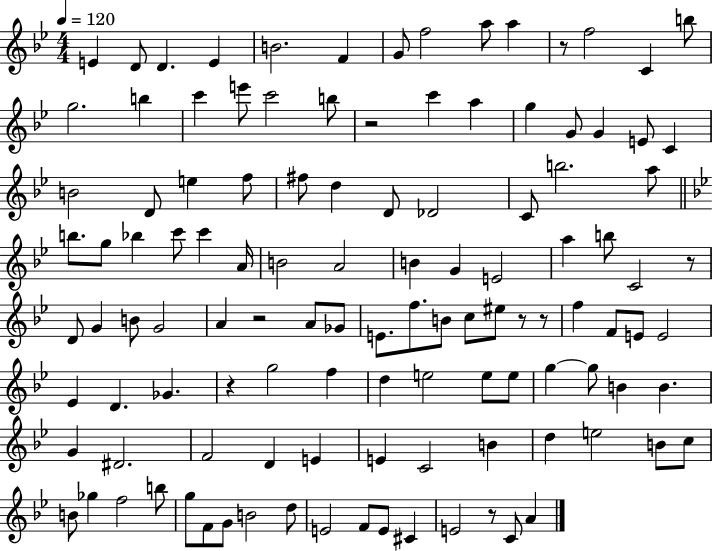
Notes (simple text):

E4/q D4/e D4/q. E4/q B4/h. F4/q G4/e F5/h A5/e A5/q R/e F5/h C4/q B5/e G5/h. B5/q C6/q E6/e C6/h B5/e R/h C6/q A5/q G5/q G4/e G4/q E4/e C4/q B4/h D4/e E5/q F5/e F#5/e D5/q D4/e Db4/h C4/e B5/h. A5/e B5/e. G5/e Bb5/q C6/e C6/q A4/s B4/h A4/h B4/q G4/q E4/h A5/q B5/e C4/h R/e D4/e G4/q B4/e G4/h A4/q R/h A4/e Gb4/e E4/e. F5/e. B4/e C5/e E#5/e R/e R/e F5/q F4/e E4/e E4/h Eb4/q D4/q. Gb4/q. R/q G5/h F5/q D5/q E5/h E5/e E5/e G5/q G5/e B4/q B4/q. G4/q D#4/h. F4/h D4/q E4/q E4/q C4/h B4/q D5/q E5/h B4/e C5/e B4/e Gb5/q F5/h B5/e G5/e F4/e G4/e B4/h D5/e E4/h F4/e E4/e C#4/q E4/h R/e C4/e A4/q